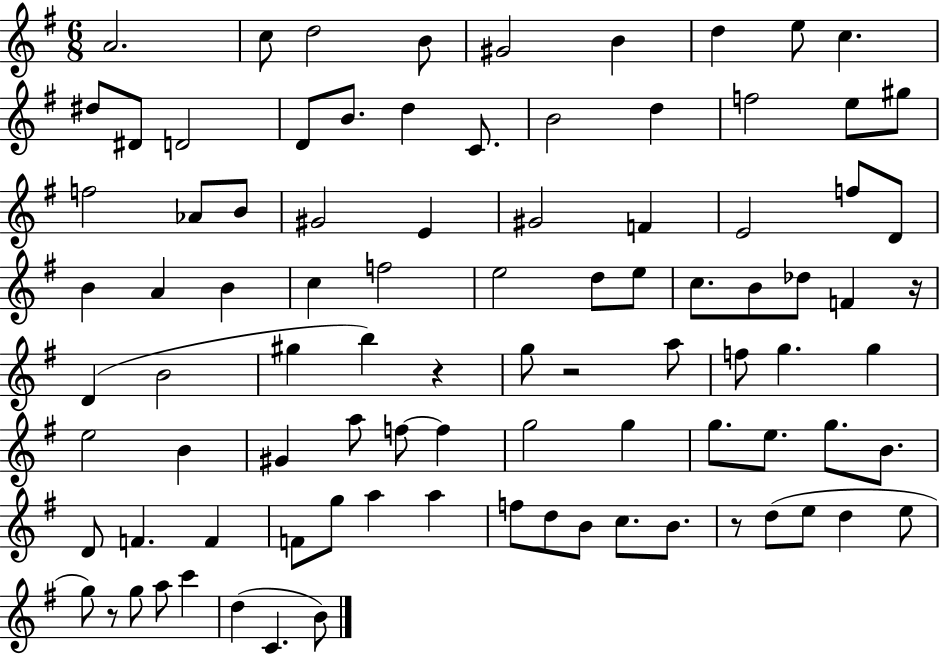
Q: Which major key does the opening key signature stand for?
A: G major